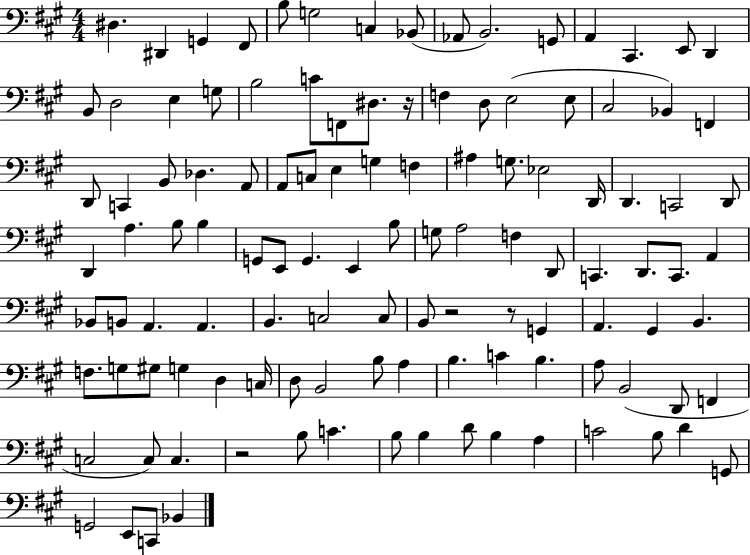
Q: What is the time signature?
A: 4/4